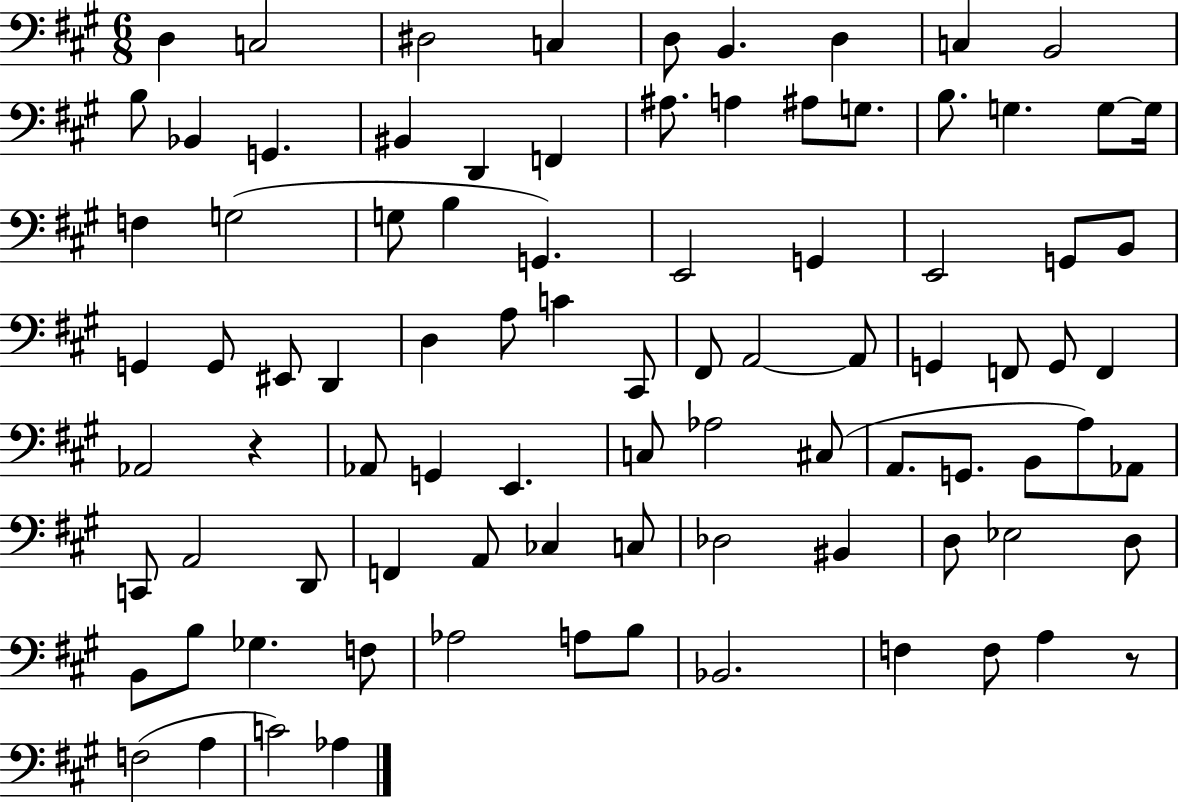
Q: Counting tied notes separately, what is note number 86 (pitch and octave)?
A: C4